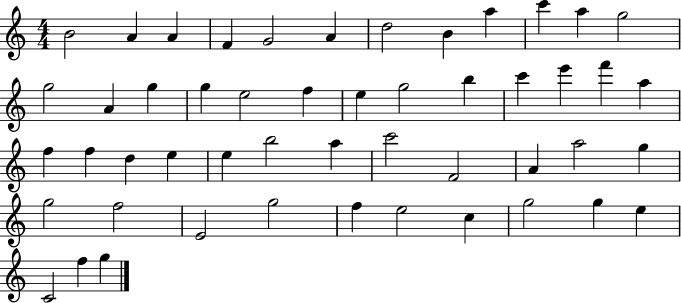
{
  \clef treble
  \numericTimeSignature
  \time 4/4
  \key c \major
  b'2 a'4 a'4 | f'4 g'2 a'4 | d''2 b'4 a''4 | c'''4 a''4 g''2 | \break g''2 a'4 g''4 | g''4 e''2 f''4 | e''4 g''2 b''4 | c'''4 e'''4 f'''4 a''4 | \break f''4 f''4 d''4 e''4 | e''4 b''2 a''4 | c'''2 f'2 | a'4 a''2 g''4 | \break g''2 f''2 | e'2 g''2 | f''4 e''2 c''4 | g''2 g''4 e''4 | \break c'2 f''4 g''4 | \bar "|."
}